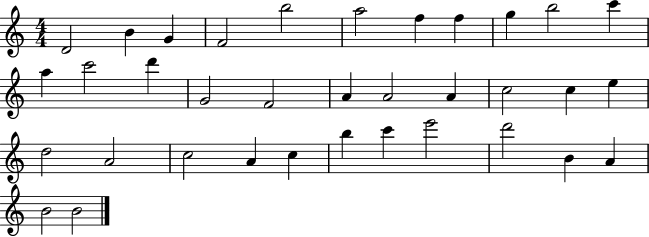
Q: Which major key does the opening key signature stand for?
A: C major